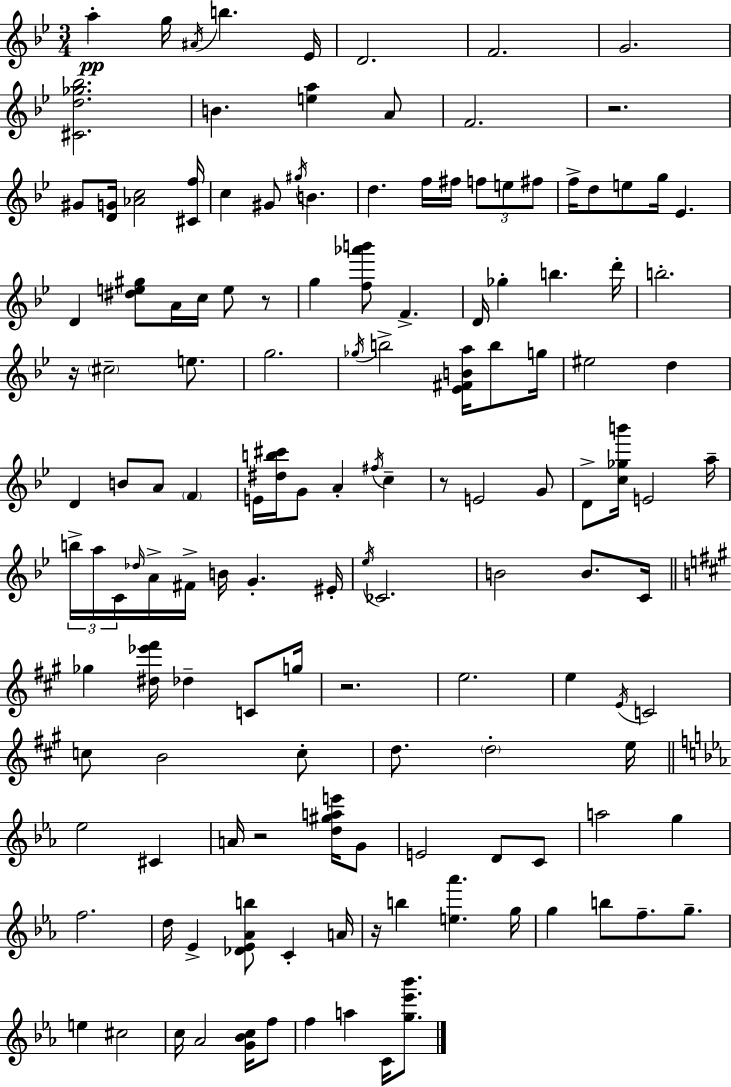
{
  \clef treble
  \numericTimeSignature
  \time 3/4
  \key g \minor
  a''4-.\pp g''16 \acciaccatura { ais'16 } b''4. ees'16 | d'2. | f'2. | g'2. | \break <cis' d'' ges'' bes''>2. | b'4. <e'' a''>4 a'8 | f'2. | r2. | \break gis'8 <d' g'>16 <aes' c''>2 <cis' f''>16 | c''4 gis'8 \acciaccatura { gis''16 } b'4. | d''4. f''16 fis''16 \tuplet 3/2 { f''8 e''8 fis''8 } | f''16-> d''8 e''8 g''16 ees'4. | \break d'4 <dis'' e'' gis''>8 a'16 c''16 e''8 r8 | g''4 <f'' aes''' b'''>8 f'4.-> | d'16 ges''4-. b''4. d'''16-. | b''2.-. | \break r16 \parenthesize cis''2-- e''8. | g''2. | \acciaccatura { ges''16 } b''2-> <ees' fis' b' a''>16 b''8 g''16 | eis''2 d''4 | \break d'4 b'8 a'8 \parenthesize f'4 | e'16 <dis'' b'' cis'''>16 g'8 a'4-. \acciaccatura { fis''16 } c''4-- | r8 e'2 g'8 | d'8-> <c'' ges'' b'''>16 e'2 a''16-- | \break \tuplet 3/2 { b''16-> a''16 c'16 } \grace { des''16 } a'16-> fis'16-> b'16 g'4.-. eis'16-. | \acciaccatura { ees''16 } ces'2. | b'2 b'8. c'16 | \bar "||" \break \key a \major ges''4 <dis'' ees''' fis'''>16 des''4-- c'8 g''16 | r2. | e''2. | e''4 \acciaccatura { e'16 } c'2 | \break c''8 b'2 c''8-. | d''8. \parenthesize d''2-. e''16 | \bar "||" \break \key ees \major ees''2 cis'4 | a'16 r2 <d'' gis'' a'' e'''>16 g'8 | e'2 d'8 c'8 | a''2 g''4 | \break f''2. | d''16 ees'4-> <des' ees' aes' b''>8 c'4-. a'16 | r16 b''4 <e'' aes'''>4. g''16 | g''4 b''8 f''8.-- g''8.-- | \break e''4 cis''2 | c''16 aes'2 <g' bes' c''>16 f''8 | f''4 a''4 c'16 <g'' ees''' bes'''>8. | \bar "|."
}